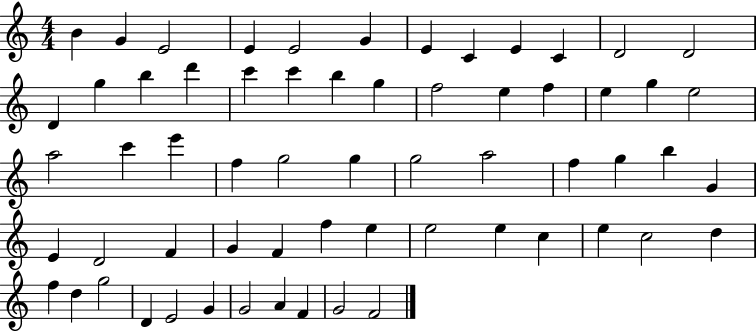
B4/q G4/q E4/h E4/q E4/h G4/q E4/q C4/q E4/q C4/q D4/h D4/h D4/q G5/q B5/q D6/q C6/q C6/q B5/q G5/q F5/h E5/q F5/q E5/q G5/q E5/h A5/h C6/q E6/q F5/q G5/h G5/q G5/h A5/h F5/q G5/q B5/q G4/q E4/q D4/h F4/q G4/q F4/q F5/q E5/q E5/h E5/q C5/q E5/q C5/h D5/q F5/q D5/q G5/h D4/q E4/h G4/q G4/h A4/q F4/q G4/h F4/h